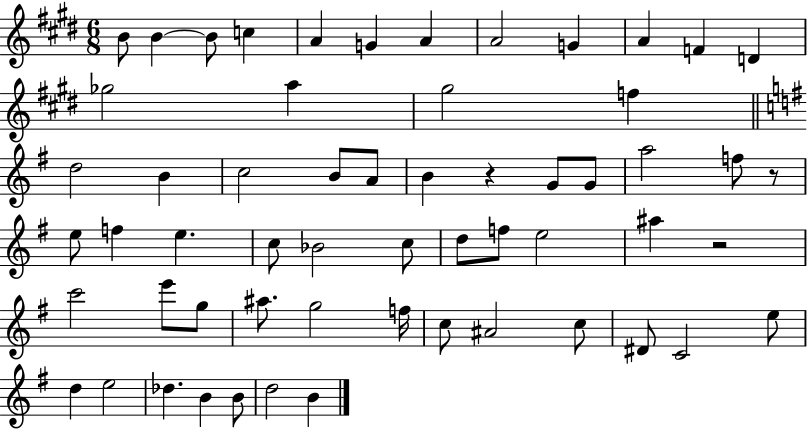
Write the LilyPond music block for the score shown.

{
  \clef treble
  \numericTimeSignature
  \time 6/8
  \key e \major
  b'8 b'4~ b'8 c''4 | a'4 g'4 a'4 | a'2 g'4 | a'4 f'4 d'4 | \break ges''2 a''4 | gis''2 f''4 | \bar "||" \break \key g \major d''2 b'4 | c''2 b'8 a'8 | b'4 r4 g'8 g'8 | a''2 f''8 r8 | \break e''8 f''4 e''4. | c''8 bes'2 c''8 | d''8 f''8 e''2 | ais''4 r2 | \break c'''2 e'''8 g''8 | ais''8. g''2 f''16 | c''8 ais'2 c''8 | dis'8 c'2 e''8 | \break d''4 e''2 | des''4. b'4 b'8 | d''2 b'4 | \bar "|."
}